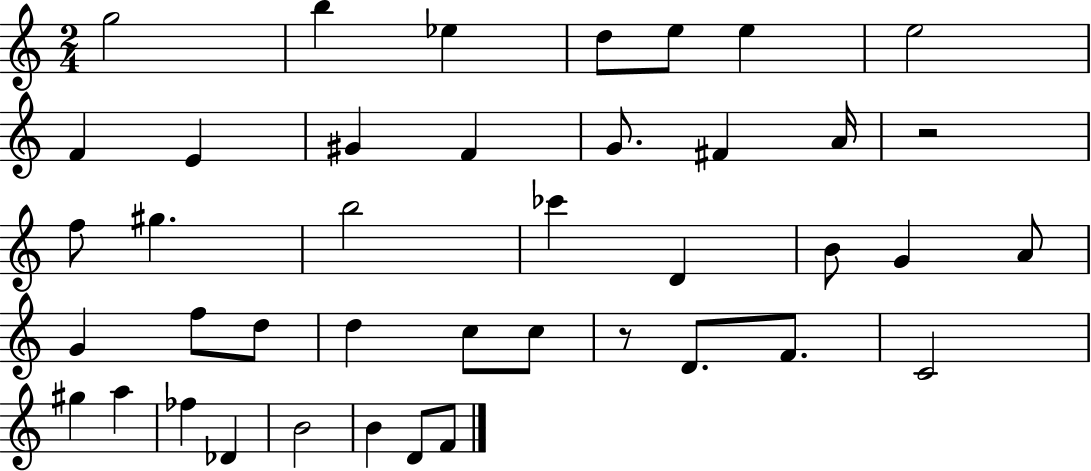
X:1
T:
M:2/4
L:1/8
K:C
g4 | b2 _e2 | d e e2 | e4 |
F2 E2 | ^G2 F2 | G3/2 ^F2 A/2 | z4 |
f ^g3 | b4 | _c'2 D2 | B G2 A |
G2 f d | d2 c c | z D3/2 F3/2 | C4 |
^g2 a2 | _f2 _D2 | B4 | B2 D F |]